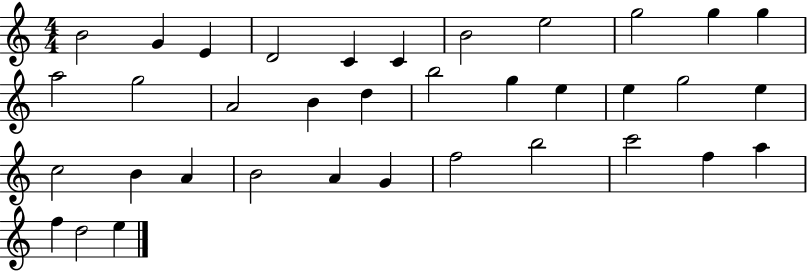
{
  \clef treble
  \numericTimeSignature
  \time 4/4
  \key c \major
  b'2 g'4 e'4 | d'2 c'4 c'4 | b'2 e''2 | g''2 g''4 g''4 | \break a''2 g''2 | a'2 b'4 d''4 | b''2 g''4 e''4 | e''4 g''2 e''4 | \break c''2 b'4 a'4 | b'2 a'4 g'4 | f''2 b''2 | c'''2 f''4 a''4 | \break f''4 d''2 e''4 | \bar "|."
}